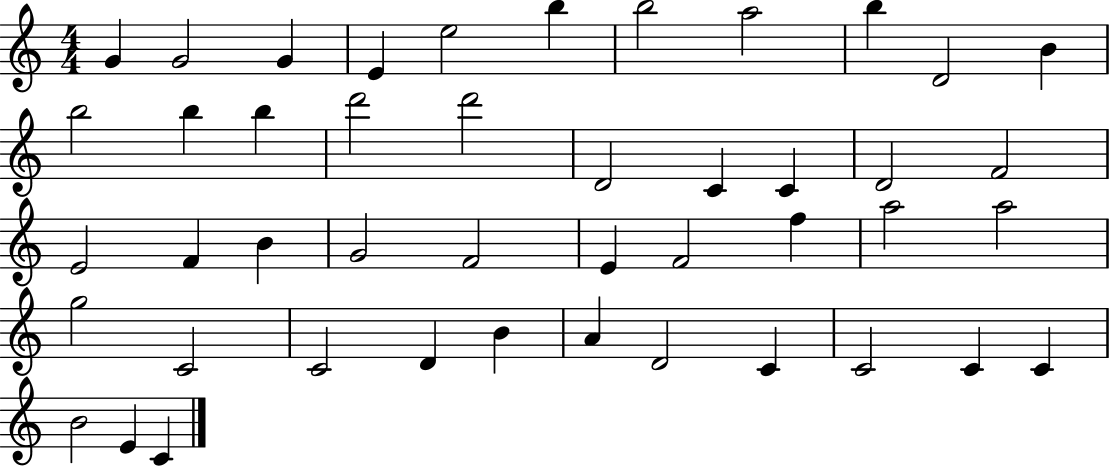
{
  \clef treble
  \numericTimeSignature
  \time 4/4
  \key c \major
  g'4 g'2 g'4 | e'4 e''2 b''4 | b''2 a''2 | b''4 d'2 b'4 | \break b''2 b''4 b''4 | d'''2 d'''2 | d'2 c'4 c'4 | d'2 f'2 | \break e'2 f'4 b'4 | g'2 f'2 | e'4 f'2 f''4 | a''2 a''2 | \break g''2 c'2 | c'2 d'4 b'4 | a'4 d'2 c'4 | c'2 c'4 c'4 | \break b'2 e'4 c'4 | \bar "|."
}